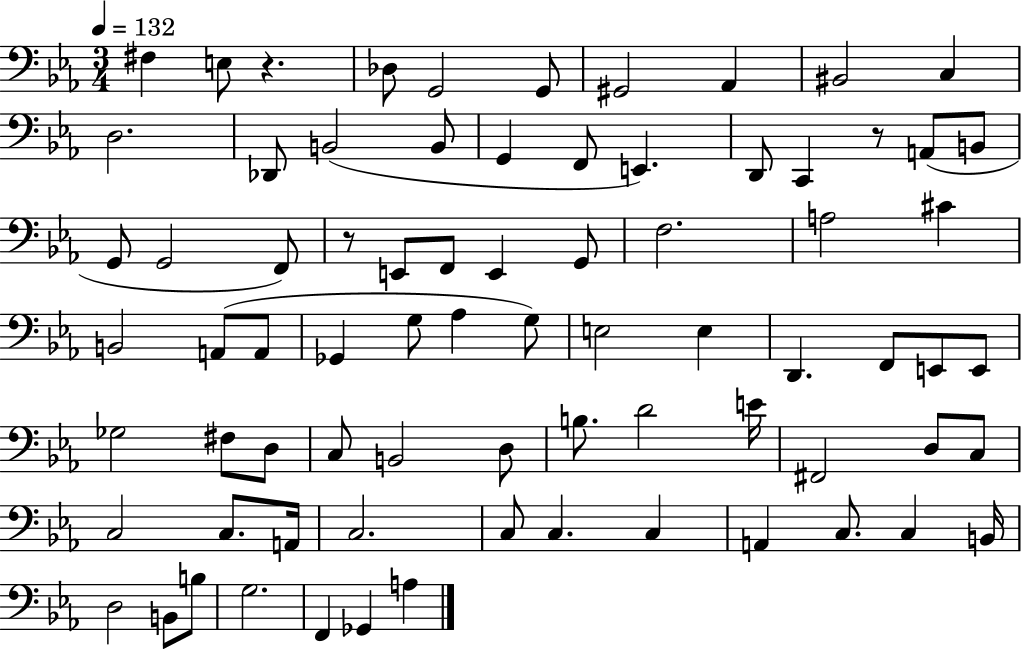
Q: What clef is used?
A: bass